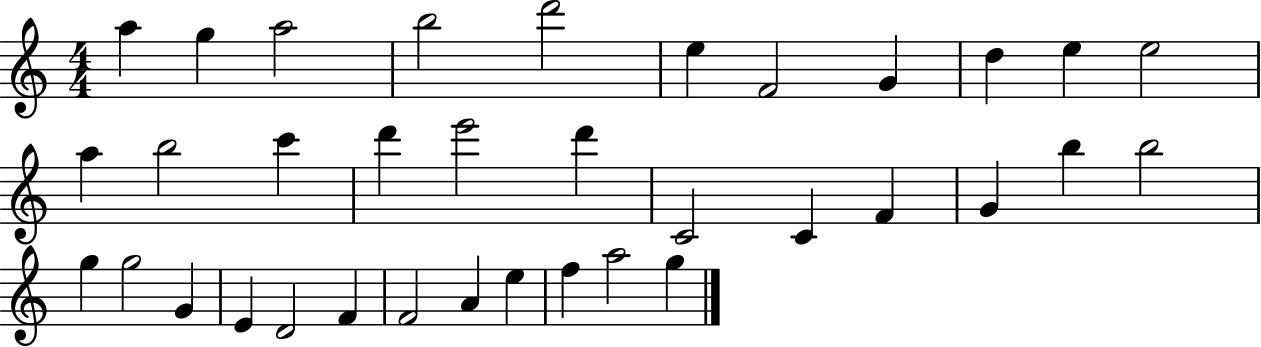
A5/q G5/q A5/h B5/h D6/h E5/q F4/h G4/q D5/q E5/q E5/h A5/q B5/h C6/q D6/q E6/h D6/q C4/h C4/q F4/q G4/q B5/q B5/h G5/q G5/h G4/q E4/q D4/h F4/q F4/h A4/q E5/q F5/q A5/h G5/q